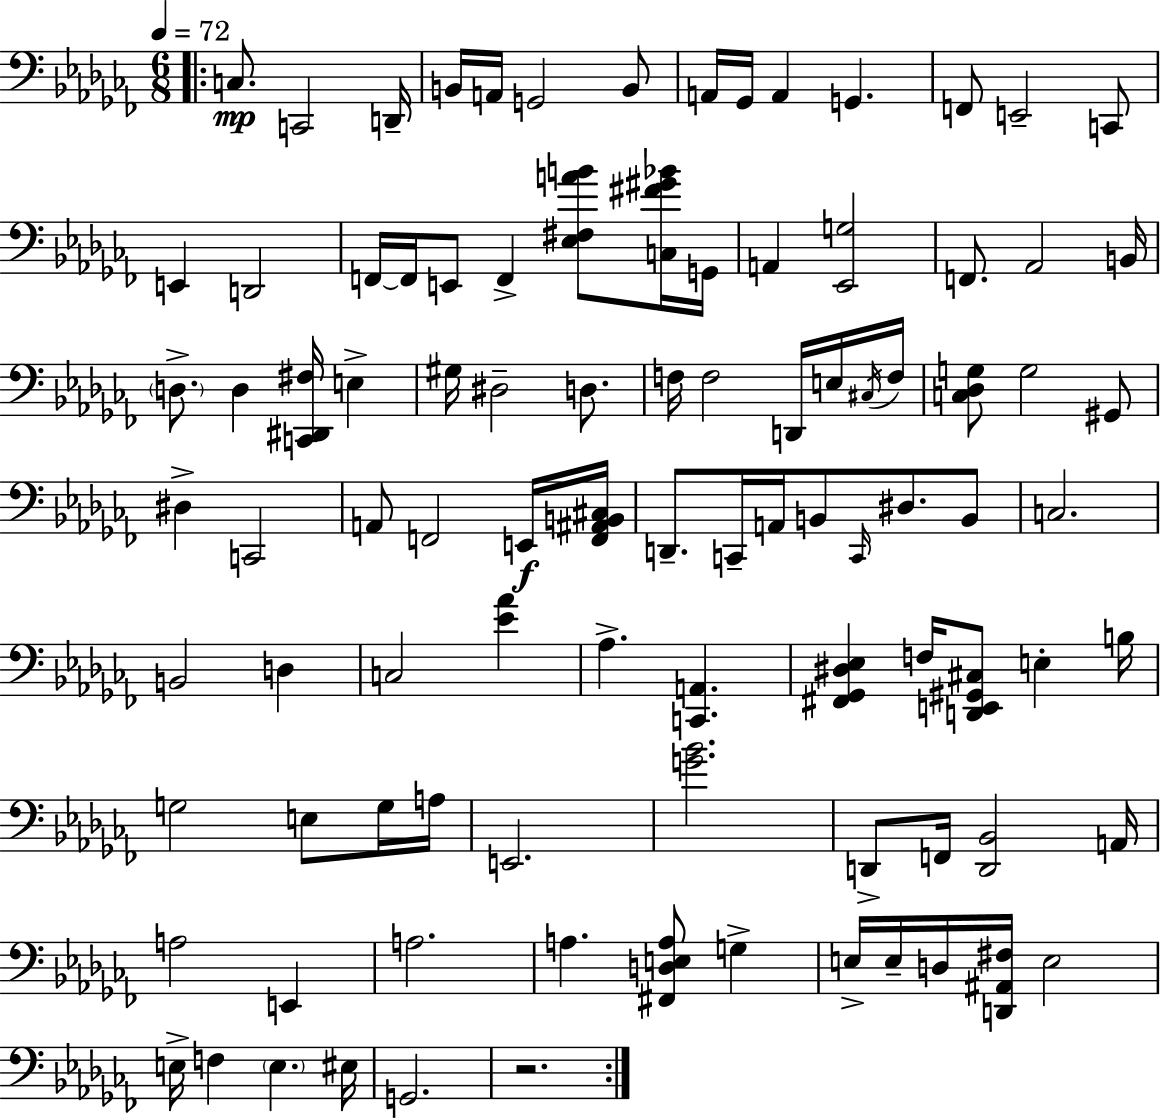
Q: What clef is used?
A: bass